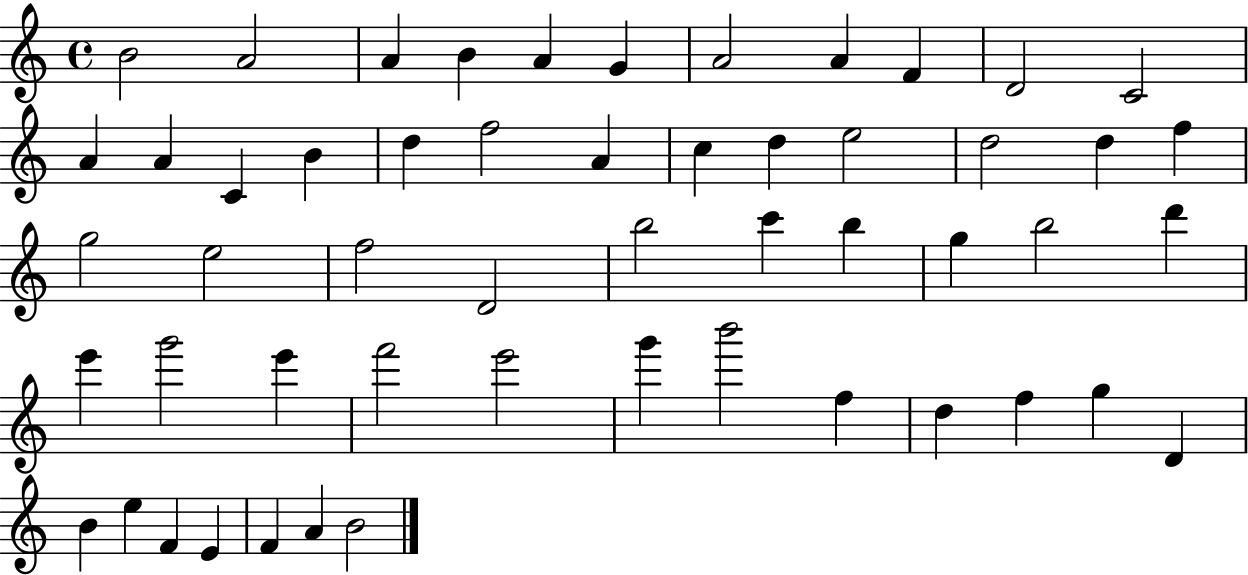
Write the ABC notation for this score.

X:1
T:
M:C
L:1/8
K:C
B4 A4 | A2 B2 A2 G2 | A4 A2 F2 | D4 C4 |
A2 A2 C2 B2 | d2 f4 A2 | c2 d2 e4 | d4 d2 f2 |
g4 e4 | f4 D4 | b4 c'2 b2 | g2 b4 d'2 |
e'2 g'4 e'2 | f'4 e'4 | g'2 b'4 f2 | d2 f2 g2 D2 |
B2 e2 F2 E2 | F2 A2 B4 |]